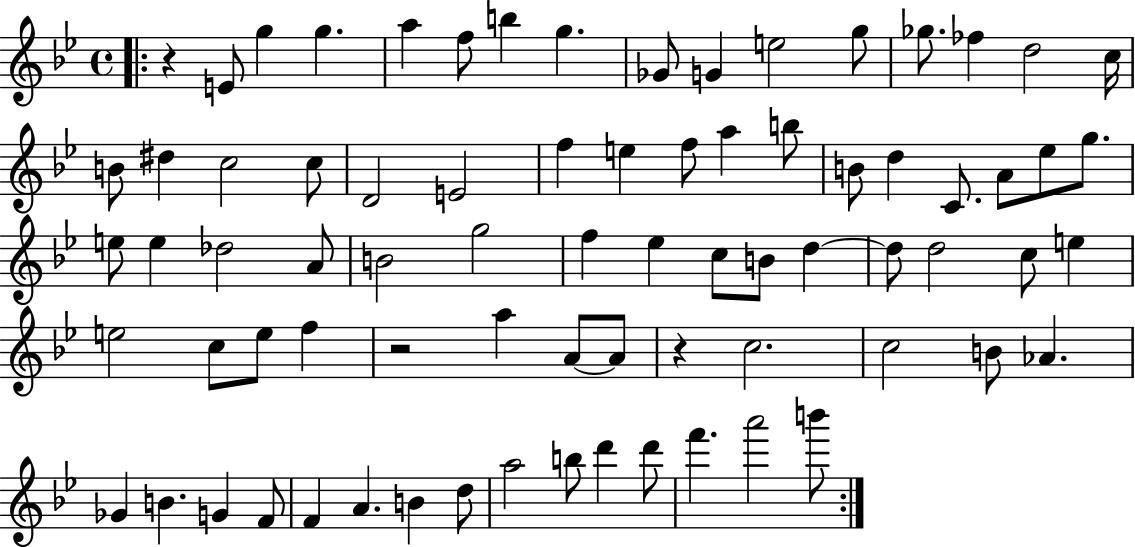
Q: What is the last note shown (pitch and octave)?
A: B6